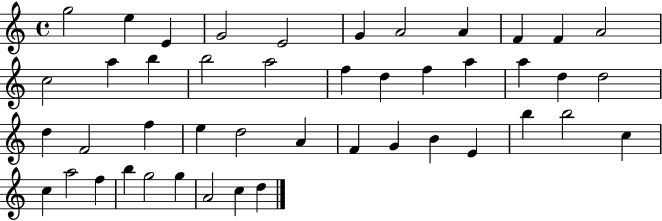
{
  \clef treble
  \time 4/4
  \defaultTimeSignature
  \key c \major
  g''2 e''4 e'4 | g'2 e'2 | g'4 a'2 a'4 | f'4 f'4 a'2 | \break c''2 a''4 b''4 | b''2 a''2 | f''4 d''4 f''4 a''4 | a''4 d''4 d''2 | \break d''4 f'2 f''4 | e''4 d''2 a'4 | f'4 g'4 b'4 e'4 | b''4 b''2 c''4 | \break c''4 a''2 f''4 | b''4 g''2 g''4 | a'2 c''4 d''4 | \bar "|."
}